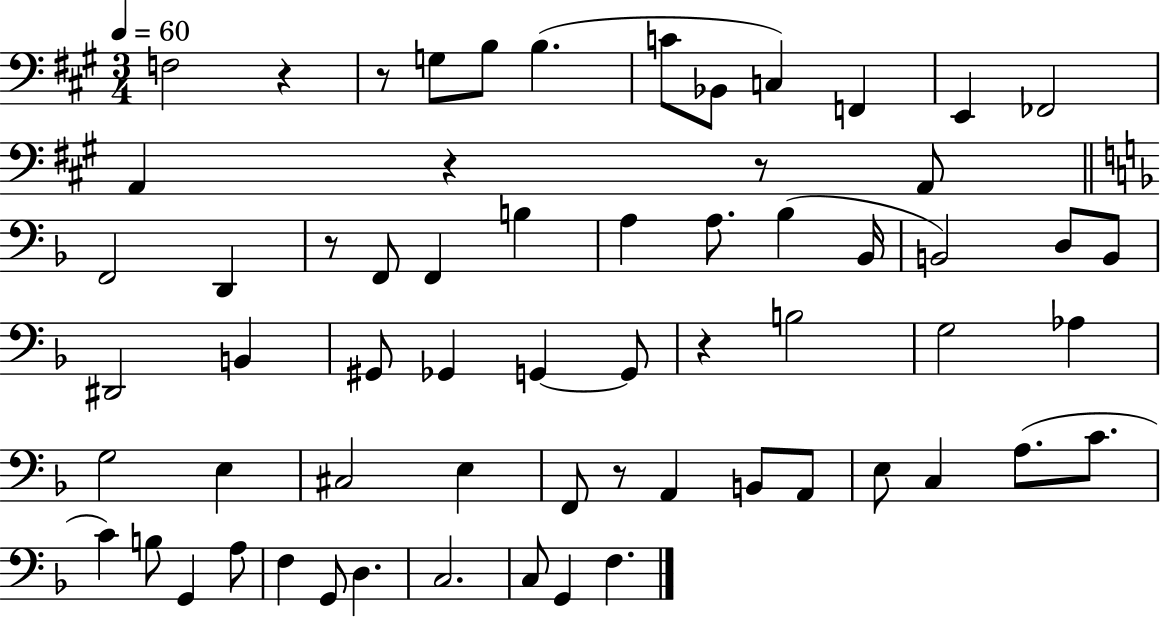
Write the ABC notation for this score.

X:1
T:
M:3/4
L:1/8
Q:1/4=60
K:A clef=bass
=F,4 z2 | z =G, B, (B,3 | =C _B,, =C,2) =F,,2 | E,,2 _F,,4 |
A,,2 z2 z A,, ||
K:F clef=bass
F,,4 D,,2 | z F,, F,,2 =B,2 | A,2 A,3/2 (B,2 B,,/2 | =B,,4) D, =B,, |
^D,,4 =B,,2 | ^G,, _G,,2 =G,,2- =G,, | z2 =B,4 | G,4 _A,2 |
G,4 E,2 | ^C,4 E,2 | F,, z A,,2 =B,, A,, | E, C,2 (A,3/2 C3/2 |
C2) =B, G,,2 A, | F,2 G,, D,3 | C,6 | C, G,,2 F,3 |]